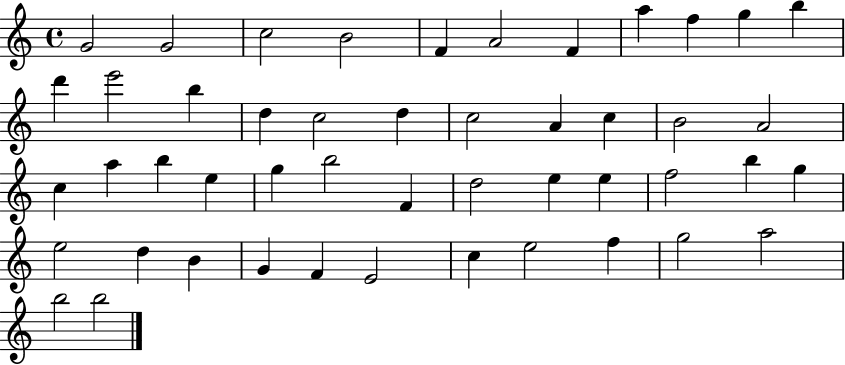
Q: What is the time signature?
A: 4/4